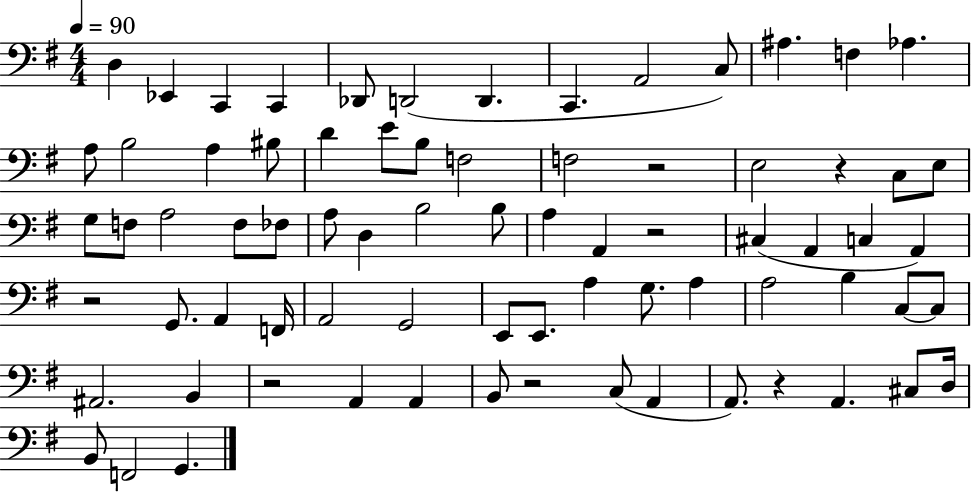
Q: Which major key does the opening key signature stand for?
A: G major